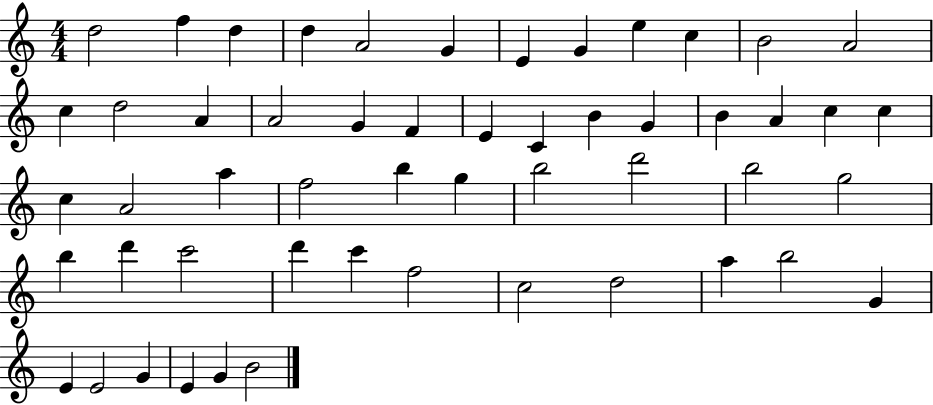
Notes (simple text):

D5/h F5/q D5/q D5/q A4/h G4/q E4/q G4/q E5/q C5/q B4/h A4/h C5/q D5/h A4/q A4/h G4/q F4/q E4/q C4/q B4/q G4/q B4/q A4/q C5/q C5/q C5/q A4/h A5/q F5/h B5/q G5/q B5/h D6/h B5/h G5/h B5/q D6/q C6/h D6/q C6/q F5/h C5/h D5/h A5/q B5/h G4/q E4/q E4/h G4/q E4/q G4/q B4/h